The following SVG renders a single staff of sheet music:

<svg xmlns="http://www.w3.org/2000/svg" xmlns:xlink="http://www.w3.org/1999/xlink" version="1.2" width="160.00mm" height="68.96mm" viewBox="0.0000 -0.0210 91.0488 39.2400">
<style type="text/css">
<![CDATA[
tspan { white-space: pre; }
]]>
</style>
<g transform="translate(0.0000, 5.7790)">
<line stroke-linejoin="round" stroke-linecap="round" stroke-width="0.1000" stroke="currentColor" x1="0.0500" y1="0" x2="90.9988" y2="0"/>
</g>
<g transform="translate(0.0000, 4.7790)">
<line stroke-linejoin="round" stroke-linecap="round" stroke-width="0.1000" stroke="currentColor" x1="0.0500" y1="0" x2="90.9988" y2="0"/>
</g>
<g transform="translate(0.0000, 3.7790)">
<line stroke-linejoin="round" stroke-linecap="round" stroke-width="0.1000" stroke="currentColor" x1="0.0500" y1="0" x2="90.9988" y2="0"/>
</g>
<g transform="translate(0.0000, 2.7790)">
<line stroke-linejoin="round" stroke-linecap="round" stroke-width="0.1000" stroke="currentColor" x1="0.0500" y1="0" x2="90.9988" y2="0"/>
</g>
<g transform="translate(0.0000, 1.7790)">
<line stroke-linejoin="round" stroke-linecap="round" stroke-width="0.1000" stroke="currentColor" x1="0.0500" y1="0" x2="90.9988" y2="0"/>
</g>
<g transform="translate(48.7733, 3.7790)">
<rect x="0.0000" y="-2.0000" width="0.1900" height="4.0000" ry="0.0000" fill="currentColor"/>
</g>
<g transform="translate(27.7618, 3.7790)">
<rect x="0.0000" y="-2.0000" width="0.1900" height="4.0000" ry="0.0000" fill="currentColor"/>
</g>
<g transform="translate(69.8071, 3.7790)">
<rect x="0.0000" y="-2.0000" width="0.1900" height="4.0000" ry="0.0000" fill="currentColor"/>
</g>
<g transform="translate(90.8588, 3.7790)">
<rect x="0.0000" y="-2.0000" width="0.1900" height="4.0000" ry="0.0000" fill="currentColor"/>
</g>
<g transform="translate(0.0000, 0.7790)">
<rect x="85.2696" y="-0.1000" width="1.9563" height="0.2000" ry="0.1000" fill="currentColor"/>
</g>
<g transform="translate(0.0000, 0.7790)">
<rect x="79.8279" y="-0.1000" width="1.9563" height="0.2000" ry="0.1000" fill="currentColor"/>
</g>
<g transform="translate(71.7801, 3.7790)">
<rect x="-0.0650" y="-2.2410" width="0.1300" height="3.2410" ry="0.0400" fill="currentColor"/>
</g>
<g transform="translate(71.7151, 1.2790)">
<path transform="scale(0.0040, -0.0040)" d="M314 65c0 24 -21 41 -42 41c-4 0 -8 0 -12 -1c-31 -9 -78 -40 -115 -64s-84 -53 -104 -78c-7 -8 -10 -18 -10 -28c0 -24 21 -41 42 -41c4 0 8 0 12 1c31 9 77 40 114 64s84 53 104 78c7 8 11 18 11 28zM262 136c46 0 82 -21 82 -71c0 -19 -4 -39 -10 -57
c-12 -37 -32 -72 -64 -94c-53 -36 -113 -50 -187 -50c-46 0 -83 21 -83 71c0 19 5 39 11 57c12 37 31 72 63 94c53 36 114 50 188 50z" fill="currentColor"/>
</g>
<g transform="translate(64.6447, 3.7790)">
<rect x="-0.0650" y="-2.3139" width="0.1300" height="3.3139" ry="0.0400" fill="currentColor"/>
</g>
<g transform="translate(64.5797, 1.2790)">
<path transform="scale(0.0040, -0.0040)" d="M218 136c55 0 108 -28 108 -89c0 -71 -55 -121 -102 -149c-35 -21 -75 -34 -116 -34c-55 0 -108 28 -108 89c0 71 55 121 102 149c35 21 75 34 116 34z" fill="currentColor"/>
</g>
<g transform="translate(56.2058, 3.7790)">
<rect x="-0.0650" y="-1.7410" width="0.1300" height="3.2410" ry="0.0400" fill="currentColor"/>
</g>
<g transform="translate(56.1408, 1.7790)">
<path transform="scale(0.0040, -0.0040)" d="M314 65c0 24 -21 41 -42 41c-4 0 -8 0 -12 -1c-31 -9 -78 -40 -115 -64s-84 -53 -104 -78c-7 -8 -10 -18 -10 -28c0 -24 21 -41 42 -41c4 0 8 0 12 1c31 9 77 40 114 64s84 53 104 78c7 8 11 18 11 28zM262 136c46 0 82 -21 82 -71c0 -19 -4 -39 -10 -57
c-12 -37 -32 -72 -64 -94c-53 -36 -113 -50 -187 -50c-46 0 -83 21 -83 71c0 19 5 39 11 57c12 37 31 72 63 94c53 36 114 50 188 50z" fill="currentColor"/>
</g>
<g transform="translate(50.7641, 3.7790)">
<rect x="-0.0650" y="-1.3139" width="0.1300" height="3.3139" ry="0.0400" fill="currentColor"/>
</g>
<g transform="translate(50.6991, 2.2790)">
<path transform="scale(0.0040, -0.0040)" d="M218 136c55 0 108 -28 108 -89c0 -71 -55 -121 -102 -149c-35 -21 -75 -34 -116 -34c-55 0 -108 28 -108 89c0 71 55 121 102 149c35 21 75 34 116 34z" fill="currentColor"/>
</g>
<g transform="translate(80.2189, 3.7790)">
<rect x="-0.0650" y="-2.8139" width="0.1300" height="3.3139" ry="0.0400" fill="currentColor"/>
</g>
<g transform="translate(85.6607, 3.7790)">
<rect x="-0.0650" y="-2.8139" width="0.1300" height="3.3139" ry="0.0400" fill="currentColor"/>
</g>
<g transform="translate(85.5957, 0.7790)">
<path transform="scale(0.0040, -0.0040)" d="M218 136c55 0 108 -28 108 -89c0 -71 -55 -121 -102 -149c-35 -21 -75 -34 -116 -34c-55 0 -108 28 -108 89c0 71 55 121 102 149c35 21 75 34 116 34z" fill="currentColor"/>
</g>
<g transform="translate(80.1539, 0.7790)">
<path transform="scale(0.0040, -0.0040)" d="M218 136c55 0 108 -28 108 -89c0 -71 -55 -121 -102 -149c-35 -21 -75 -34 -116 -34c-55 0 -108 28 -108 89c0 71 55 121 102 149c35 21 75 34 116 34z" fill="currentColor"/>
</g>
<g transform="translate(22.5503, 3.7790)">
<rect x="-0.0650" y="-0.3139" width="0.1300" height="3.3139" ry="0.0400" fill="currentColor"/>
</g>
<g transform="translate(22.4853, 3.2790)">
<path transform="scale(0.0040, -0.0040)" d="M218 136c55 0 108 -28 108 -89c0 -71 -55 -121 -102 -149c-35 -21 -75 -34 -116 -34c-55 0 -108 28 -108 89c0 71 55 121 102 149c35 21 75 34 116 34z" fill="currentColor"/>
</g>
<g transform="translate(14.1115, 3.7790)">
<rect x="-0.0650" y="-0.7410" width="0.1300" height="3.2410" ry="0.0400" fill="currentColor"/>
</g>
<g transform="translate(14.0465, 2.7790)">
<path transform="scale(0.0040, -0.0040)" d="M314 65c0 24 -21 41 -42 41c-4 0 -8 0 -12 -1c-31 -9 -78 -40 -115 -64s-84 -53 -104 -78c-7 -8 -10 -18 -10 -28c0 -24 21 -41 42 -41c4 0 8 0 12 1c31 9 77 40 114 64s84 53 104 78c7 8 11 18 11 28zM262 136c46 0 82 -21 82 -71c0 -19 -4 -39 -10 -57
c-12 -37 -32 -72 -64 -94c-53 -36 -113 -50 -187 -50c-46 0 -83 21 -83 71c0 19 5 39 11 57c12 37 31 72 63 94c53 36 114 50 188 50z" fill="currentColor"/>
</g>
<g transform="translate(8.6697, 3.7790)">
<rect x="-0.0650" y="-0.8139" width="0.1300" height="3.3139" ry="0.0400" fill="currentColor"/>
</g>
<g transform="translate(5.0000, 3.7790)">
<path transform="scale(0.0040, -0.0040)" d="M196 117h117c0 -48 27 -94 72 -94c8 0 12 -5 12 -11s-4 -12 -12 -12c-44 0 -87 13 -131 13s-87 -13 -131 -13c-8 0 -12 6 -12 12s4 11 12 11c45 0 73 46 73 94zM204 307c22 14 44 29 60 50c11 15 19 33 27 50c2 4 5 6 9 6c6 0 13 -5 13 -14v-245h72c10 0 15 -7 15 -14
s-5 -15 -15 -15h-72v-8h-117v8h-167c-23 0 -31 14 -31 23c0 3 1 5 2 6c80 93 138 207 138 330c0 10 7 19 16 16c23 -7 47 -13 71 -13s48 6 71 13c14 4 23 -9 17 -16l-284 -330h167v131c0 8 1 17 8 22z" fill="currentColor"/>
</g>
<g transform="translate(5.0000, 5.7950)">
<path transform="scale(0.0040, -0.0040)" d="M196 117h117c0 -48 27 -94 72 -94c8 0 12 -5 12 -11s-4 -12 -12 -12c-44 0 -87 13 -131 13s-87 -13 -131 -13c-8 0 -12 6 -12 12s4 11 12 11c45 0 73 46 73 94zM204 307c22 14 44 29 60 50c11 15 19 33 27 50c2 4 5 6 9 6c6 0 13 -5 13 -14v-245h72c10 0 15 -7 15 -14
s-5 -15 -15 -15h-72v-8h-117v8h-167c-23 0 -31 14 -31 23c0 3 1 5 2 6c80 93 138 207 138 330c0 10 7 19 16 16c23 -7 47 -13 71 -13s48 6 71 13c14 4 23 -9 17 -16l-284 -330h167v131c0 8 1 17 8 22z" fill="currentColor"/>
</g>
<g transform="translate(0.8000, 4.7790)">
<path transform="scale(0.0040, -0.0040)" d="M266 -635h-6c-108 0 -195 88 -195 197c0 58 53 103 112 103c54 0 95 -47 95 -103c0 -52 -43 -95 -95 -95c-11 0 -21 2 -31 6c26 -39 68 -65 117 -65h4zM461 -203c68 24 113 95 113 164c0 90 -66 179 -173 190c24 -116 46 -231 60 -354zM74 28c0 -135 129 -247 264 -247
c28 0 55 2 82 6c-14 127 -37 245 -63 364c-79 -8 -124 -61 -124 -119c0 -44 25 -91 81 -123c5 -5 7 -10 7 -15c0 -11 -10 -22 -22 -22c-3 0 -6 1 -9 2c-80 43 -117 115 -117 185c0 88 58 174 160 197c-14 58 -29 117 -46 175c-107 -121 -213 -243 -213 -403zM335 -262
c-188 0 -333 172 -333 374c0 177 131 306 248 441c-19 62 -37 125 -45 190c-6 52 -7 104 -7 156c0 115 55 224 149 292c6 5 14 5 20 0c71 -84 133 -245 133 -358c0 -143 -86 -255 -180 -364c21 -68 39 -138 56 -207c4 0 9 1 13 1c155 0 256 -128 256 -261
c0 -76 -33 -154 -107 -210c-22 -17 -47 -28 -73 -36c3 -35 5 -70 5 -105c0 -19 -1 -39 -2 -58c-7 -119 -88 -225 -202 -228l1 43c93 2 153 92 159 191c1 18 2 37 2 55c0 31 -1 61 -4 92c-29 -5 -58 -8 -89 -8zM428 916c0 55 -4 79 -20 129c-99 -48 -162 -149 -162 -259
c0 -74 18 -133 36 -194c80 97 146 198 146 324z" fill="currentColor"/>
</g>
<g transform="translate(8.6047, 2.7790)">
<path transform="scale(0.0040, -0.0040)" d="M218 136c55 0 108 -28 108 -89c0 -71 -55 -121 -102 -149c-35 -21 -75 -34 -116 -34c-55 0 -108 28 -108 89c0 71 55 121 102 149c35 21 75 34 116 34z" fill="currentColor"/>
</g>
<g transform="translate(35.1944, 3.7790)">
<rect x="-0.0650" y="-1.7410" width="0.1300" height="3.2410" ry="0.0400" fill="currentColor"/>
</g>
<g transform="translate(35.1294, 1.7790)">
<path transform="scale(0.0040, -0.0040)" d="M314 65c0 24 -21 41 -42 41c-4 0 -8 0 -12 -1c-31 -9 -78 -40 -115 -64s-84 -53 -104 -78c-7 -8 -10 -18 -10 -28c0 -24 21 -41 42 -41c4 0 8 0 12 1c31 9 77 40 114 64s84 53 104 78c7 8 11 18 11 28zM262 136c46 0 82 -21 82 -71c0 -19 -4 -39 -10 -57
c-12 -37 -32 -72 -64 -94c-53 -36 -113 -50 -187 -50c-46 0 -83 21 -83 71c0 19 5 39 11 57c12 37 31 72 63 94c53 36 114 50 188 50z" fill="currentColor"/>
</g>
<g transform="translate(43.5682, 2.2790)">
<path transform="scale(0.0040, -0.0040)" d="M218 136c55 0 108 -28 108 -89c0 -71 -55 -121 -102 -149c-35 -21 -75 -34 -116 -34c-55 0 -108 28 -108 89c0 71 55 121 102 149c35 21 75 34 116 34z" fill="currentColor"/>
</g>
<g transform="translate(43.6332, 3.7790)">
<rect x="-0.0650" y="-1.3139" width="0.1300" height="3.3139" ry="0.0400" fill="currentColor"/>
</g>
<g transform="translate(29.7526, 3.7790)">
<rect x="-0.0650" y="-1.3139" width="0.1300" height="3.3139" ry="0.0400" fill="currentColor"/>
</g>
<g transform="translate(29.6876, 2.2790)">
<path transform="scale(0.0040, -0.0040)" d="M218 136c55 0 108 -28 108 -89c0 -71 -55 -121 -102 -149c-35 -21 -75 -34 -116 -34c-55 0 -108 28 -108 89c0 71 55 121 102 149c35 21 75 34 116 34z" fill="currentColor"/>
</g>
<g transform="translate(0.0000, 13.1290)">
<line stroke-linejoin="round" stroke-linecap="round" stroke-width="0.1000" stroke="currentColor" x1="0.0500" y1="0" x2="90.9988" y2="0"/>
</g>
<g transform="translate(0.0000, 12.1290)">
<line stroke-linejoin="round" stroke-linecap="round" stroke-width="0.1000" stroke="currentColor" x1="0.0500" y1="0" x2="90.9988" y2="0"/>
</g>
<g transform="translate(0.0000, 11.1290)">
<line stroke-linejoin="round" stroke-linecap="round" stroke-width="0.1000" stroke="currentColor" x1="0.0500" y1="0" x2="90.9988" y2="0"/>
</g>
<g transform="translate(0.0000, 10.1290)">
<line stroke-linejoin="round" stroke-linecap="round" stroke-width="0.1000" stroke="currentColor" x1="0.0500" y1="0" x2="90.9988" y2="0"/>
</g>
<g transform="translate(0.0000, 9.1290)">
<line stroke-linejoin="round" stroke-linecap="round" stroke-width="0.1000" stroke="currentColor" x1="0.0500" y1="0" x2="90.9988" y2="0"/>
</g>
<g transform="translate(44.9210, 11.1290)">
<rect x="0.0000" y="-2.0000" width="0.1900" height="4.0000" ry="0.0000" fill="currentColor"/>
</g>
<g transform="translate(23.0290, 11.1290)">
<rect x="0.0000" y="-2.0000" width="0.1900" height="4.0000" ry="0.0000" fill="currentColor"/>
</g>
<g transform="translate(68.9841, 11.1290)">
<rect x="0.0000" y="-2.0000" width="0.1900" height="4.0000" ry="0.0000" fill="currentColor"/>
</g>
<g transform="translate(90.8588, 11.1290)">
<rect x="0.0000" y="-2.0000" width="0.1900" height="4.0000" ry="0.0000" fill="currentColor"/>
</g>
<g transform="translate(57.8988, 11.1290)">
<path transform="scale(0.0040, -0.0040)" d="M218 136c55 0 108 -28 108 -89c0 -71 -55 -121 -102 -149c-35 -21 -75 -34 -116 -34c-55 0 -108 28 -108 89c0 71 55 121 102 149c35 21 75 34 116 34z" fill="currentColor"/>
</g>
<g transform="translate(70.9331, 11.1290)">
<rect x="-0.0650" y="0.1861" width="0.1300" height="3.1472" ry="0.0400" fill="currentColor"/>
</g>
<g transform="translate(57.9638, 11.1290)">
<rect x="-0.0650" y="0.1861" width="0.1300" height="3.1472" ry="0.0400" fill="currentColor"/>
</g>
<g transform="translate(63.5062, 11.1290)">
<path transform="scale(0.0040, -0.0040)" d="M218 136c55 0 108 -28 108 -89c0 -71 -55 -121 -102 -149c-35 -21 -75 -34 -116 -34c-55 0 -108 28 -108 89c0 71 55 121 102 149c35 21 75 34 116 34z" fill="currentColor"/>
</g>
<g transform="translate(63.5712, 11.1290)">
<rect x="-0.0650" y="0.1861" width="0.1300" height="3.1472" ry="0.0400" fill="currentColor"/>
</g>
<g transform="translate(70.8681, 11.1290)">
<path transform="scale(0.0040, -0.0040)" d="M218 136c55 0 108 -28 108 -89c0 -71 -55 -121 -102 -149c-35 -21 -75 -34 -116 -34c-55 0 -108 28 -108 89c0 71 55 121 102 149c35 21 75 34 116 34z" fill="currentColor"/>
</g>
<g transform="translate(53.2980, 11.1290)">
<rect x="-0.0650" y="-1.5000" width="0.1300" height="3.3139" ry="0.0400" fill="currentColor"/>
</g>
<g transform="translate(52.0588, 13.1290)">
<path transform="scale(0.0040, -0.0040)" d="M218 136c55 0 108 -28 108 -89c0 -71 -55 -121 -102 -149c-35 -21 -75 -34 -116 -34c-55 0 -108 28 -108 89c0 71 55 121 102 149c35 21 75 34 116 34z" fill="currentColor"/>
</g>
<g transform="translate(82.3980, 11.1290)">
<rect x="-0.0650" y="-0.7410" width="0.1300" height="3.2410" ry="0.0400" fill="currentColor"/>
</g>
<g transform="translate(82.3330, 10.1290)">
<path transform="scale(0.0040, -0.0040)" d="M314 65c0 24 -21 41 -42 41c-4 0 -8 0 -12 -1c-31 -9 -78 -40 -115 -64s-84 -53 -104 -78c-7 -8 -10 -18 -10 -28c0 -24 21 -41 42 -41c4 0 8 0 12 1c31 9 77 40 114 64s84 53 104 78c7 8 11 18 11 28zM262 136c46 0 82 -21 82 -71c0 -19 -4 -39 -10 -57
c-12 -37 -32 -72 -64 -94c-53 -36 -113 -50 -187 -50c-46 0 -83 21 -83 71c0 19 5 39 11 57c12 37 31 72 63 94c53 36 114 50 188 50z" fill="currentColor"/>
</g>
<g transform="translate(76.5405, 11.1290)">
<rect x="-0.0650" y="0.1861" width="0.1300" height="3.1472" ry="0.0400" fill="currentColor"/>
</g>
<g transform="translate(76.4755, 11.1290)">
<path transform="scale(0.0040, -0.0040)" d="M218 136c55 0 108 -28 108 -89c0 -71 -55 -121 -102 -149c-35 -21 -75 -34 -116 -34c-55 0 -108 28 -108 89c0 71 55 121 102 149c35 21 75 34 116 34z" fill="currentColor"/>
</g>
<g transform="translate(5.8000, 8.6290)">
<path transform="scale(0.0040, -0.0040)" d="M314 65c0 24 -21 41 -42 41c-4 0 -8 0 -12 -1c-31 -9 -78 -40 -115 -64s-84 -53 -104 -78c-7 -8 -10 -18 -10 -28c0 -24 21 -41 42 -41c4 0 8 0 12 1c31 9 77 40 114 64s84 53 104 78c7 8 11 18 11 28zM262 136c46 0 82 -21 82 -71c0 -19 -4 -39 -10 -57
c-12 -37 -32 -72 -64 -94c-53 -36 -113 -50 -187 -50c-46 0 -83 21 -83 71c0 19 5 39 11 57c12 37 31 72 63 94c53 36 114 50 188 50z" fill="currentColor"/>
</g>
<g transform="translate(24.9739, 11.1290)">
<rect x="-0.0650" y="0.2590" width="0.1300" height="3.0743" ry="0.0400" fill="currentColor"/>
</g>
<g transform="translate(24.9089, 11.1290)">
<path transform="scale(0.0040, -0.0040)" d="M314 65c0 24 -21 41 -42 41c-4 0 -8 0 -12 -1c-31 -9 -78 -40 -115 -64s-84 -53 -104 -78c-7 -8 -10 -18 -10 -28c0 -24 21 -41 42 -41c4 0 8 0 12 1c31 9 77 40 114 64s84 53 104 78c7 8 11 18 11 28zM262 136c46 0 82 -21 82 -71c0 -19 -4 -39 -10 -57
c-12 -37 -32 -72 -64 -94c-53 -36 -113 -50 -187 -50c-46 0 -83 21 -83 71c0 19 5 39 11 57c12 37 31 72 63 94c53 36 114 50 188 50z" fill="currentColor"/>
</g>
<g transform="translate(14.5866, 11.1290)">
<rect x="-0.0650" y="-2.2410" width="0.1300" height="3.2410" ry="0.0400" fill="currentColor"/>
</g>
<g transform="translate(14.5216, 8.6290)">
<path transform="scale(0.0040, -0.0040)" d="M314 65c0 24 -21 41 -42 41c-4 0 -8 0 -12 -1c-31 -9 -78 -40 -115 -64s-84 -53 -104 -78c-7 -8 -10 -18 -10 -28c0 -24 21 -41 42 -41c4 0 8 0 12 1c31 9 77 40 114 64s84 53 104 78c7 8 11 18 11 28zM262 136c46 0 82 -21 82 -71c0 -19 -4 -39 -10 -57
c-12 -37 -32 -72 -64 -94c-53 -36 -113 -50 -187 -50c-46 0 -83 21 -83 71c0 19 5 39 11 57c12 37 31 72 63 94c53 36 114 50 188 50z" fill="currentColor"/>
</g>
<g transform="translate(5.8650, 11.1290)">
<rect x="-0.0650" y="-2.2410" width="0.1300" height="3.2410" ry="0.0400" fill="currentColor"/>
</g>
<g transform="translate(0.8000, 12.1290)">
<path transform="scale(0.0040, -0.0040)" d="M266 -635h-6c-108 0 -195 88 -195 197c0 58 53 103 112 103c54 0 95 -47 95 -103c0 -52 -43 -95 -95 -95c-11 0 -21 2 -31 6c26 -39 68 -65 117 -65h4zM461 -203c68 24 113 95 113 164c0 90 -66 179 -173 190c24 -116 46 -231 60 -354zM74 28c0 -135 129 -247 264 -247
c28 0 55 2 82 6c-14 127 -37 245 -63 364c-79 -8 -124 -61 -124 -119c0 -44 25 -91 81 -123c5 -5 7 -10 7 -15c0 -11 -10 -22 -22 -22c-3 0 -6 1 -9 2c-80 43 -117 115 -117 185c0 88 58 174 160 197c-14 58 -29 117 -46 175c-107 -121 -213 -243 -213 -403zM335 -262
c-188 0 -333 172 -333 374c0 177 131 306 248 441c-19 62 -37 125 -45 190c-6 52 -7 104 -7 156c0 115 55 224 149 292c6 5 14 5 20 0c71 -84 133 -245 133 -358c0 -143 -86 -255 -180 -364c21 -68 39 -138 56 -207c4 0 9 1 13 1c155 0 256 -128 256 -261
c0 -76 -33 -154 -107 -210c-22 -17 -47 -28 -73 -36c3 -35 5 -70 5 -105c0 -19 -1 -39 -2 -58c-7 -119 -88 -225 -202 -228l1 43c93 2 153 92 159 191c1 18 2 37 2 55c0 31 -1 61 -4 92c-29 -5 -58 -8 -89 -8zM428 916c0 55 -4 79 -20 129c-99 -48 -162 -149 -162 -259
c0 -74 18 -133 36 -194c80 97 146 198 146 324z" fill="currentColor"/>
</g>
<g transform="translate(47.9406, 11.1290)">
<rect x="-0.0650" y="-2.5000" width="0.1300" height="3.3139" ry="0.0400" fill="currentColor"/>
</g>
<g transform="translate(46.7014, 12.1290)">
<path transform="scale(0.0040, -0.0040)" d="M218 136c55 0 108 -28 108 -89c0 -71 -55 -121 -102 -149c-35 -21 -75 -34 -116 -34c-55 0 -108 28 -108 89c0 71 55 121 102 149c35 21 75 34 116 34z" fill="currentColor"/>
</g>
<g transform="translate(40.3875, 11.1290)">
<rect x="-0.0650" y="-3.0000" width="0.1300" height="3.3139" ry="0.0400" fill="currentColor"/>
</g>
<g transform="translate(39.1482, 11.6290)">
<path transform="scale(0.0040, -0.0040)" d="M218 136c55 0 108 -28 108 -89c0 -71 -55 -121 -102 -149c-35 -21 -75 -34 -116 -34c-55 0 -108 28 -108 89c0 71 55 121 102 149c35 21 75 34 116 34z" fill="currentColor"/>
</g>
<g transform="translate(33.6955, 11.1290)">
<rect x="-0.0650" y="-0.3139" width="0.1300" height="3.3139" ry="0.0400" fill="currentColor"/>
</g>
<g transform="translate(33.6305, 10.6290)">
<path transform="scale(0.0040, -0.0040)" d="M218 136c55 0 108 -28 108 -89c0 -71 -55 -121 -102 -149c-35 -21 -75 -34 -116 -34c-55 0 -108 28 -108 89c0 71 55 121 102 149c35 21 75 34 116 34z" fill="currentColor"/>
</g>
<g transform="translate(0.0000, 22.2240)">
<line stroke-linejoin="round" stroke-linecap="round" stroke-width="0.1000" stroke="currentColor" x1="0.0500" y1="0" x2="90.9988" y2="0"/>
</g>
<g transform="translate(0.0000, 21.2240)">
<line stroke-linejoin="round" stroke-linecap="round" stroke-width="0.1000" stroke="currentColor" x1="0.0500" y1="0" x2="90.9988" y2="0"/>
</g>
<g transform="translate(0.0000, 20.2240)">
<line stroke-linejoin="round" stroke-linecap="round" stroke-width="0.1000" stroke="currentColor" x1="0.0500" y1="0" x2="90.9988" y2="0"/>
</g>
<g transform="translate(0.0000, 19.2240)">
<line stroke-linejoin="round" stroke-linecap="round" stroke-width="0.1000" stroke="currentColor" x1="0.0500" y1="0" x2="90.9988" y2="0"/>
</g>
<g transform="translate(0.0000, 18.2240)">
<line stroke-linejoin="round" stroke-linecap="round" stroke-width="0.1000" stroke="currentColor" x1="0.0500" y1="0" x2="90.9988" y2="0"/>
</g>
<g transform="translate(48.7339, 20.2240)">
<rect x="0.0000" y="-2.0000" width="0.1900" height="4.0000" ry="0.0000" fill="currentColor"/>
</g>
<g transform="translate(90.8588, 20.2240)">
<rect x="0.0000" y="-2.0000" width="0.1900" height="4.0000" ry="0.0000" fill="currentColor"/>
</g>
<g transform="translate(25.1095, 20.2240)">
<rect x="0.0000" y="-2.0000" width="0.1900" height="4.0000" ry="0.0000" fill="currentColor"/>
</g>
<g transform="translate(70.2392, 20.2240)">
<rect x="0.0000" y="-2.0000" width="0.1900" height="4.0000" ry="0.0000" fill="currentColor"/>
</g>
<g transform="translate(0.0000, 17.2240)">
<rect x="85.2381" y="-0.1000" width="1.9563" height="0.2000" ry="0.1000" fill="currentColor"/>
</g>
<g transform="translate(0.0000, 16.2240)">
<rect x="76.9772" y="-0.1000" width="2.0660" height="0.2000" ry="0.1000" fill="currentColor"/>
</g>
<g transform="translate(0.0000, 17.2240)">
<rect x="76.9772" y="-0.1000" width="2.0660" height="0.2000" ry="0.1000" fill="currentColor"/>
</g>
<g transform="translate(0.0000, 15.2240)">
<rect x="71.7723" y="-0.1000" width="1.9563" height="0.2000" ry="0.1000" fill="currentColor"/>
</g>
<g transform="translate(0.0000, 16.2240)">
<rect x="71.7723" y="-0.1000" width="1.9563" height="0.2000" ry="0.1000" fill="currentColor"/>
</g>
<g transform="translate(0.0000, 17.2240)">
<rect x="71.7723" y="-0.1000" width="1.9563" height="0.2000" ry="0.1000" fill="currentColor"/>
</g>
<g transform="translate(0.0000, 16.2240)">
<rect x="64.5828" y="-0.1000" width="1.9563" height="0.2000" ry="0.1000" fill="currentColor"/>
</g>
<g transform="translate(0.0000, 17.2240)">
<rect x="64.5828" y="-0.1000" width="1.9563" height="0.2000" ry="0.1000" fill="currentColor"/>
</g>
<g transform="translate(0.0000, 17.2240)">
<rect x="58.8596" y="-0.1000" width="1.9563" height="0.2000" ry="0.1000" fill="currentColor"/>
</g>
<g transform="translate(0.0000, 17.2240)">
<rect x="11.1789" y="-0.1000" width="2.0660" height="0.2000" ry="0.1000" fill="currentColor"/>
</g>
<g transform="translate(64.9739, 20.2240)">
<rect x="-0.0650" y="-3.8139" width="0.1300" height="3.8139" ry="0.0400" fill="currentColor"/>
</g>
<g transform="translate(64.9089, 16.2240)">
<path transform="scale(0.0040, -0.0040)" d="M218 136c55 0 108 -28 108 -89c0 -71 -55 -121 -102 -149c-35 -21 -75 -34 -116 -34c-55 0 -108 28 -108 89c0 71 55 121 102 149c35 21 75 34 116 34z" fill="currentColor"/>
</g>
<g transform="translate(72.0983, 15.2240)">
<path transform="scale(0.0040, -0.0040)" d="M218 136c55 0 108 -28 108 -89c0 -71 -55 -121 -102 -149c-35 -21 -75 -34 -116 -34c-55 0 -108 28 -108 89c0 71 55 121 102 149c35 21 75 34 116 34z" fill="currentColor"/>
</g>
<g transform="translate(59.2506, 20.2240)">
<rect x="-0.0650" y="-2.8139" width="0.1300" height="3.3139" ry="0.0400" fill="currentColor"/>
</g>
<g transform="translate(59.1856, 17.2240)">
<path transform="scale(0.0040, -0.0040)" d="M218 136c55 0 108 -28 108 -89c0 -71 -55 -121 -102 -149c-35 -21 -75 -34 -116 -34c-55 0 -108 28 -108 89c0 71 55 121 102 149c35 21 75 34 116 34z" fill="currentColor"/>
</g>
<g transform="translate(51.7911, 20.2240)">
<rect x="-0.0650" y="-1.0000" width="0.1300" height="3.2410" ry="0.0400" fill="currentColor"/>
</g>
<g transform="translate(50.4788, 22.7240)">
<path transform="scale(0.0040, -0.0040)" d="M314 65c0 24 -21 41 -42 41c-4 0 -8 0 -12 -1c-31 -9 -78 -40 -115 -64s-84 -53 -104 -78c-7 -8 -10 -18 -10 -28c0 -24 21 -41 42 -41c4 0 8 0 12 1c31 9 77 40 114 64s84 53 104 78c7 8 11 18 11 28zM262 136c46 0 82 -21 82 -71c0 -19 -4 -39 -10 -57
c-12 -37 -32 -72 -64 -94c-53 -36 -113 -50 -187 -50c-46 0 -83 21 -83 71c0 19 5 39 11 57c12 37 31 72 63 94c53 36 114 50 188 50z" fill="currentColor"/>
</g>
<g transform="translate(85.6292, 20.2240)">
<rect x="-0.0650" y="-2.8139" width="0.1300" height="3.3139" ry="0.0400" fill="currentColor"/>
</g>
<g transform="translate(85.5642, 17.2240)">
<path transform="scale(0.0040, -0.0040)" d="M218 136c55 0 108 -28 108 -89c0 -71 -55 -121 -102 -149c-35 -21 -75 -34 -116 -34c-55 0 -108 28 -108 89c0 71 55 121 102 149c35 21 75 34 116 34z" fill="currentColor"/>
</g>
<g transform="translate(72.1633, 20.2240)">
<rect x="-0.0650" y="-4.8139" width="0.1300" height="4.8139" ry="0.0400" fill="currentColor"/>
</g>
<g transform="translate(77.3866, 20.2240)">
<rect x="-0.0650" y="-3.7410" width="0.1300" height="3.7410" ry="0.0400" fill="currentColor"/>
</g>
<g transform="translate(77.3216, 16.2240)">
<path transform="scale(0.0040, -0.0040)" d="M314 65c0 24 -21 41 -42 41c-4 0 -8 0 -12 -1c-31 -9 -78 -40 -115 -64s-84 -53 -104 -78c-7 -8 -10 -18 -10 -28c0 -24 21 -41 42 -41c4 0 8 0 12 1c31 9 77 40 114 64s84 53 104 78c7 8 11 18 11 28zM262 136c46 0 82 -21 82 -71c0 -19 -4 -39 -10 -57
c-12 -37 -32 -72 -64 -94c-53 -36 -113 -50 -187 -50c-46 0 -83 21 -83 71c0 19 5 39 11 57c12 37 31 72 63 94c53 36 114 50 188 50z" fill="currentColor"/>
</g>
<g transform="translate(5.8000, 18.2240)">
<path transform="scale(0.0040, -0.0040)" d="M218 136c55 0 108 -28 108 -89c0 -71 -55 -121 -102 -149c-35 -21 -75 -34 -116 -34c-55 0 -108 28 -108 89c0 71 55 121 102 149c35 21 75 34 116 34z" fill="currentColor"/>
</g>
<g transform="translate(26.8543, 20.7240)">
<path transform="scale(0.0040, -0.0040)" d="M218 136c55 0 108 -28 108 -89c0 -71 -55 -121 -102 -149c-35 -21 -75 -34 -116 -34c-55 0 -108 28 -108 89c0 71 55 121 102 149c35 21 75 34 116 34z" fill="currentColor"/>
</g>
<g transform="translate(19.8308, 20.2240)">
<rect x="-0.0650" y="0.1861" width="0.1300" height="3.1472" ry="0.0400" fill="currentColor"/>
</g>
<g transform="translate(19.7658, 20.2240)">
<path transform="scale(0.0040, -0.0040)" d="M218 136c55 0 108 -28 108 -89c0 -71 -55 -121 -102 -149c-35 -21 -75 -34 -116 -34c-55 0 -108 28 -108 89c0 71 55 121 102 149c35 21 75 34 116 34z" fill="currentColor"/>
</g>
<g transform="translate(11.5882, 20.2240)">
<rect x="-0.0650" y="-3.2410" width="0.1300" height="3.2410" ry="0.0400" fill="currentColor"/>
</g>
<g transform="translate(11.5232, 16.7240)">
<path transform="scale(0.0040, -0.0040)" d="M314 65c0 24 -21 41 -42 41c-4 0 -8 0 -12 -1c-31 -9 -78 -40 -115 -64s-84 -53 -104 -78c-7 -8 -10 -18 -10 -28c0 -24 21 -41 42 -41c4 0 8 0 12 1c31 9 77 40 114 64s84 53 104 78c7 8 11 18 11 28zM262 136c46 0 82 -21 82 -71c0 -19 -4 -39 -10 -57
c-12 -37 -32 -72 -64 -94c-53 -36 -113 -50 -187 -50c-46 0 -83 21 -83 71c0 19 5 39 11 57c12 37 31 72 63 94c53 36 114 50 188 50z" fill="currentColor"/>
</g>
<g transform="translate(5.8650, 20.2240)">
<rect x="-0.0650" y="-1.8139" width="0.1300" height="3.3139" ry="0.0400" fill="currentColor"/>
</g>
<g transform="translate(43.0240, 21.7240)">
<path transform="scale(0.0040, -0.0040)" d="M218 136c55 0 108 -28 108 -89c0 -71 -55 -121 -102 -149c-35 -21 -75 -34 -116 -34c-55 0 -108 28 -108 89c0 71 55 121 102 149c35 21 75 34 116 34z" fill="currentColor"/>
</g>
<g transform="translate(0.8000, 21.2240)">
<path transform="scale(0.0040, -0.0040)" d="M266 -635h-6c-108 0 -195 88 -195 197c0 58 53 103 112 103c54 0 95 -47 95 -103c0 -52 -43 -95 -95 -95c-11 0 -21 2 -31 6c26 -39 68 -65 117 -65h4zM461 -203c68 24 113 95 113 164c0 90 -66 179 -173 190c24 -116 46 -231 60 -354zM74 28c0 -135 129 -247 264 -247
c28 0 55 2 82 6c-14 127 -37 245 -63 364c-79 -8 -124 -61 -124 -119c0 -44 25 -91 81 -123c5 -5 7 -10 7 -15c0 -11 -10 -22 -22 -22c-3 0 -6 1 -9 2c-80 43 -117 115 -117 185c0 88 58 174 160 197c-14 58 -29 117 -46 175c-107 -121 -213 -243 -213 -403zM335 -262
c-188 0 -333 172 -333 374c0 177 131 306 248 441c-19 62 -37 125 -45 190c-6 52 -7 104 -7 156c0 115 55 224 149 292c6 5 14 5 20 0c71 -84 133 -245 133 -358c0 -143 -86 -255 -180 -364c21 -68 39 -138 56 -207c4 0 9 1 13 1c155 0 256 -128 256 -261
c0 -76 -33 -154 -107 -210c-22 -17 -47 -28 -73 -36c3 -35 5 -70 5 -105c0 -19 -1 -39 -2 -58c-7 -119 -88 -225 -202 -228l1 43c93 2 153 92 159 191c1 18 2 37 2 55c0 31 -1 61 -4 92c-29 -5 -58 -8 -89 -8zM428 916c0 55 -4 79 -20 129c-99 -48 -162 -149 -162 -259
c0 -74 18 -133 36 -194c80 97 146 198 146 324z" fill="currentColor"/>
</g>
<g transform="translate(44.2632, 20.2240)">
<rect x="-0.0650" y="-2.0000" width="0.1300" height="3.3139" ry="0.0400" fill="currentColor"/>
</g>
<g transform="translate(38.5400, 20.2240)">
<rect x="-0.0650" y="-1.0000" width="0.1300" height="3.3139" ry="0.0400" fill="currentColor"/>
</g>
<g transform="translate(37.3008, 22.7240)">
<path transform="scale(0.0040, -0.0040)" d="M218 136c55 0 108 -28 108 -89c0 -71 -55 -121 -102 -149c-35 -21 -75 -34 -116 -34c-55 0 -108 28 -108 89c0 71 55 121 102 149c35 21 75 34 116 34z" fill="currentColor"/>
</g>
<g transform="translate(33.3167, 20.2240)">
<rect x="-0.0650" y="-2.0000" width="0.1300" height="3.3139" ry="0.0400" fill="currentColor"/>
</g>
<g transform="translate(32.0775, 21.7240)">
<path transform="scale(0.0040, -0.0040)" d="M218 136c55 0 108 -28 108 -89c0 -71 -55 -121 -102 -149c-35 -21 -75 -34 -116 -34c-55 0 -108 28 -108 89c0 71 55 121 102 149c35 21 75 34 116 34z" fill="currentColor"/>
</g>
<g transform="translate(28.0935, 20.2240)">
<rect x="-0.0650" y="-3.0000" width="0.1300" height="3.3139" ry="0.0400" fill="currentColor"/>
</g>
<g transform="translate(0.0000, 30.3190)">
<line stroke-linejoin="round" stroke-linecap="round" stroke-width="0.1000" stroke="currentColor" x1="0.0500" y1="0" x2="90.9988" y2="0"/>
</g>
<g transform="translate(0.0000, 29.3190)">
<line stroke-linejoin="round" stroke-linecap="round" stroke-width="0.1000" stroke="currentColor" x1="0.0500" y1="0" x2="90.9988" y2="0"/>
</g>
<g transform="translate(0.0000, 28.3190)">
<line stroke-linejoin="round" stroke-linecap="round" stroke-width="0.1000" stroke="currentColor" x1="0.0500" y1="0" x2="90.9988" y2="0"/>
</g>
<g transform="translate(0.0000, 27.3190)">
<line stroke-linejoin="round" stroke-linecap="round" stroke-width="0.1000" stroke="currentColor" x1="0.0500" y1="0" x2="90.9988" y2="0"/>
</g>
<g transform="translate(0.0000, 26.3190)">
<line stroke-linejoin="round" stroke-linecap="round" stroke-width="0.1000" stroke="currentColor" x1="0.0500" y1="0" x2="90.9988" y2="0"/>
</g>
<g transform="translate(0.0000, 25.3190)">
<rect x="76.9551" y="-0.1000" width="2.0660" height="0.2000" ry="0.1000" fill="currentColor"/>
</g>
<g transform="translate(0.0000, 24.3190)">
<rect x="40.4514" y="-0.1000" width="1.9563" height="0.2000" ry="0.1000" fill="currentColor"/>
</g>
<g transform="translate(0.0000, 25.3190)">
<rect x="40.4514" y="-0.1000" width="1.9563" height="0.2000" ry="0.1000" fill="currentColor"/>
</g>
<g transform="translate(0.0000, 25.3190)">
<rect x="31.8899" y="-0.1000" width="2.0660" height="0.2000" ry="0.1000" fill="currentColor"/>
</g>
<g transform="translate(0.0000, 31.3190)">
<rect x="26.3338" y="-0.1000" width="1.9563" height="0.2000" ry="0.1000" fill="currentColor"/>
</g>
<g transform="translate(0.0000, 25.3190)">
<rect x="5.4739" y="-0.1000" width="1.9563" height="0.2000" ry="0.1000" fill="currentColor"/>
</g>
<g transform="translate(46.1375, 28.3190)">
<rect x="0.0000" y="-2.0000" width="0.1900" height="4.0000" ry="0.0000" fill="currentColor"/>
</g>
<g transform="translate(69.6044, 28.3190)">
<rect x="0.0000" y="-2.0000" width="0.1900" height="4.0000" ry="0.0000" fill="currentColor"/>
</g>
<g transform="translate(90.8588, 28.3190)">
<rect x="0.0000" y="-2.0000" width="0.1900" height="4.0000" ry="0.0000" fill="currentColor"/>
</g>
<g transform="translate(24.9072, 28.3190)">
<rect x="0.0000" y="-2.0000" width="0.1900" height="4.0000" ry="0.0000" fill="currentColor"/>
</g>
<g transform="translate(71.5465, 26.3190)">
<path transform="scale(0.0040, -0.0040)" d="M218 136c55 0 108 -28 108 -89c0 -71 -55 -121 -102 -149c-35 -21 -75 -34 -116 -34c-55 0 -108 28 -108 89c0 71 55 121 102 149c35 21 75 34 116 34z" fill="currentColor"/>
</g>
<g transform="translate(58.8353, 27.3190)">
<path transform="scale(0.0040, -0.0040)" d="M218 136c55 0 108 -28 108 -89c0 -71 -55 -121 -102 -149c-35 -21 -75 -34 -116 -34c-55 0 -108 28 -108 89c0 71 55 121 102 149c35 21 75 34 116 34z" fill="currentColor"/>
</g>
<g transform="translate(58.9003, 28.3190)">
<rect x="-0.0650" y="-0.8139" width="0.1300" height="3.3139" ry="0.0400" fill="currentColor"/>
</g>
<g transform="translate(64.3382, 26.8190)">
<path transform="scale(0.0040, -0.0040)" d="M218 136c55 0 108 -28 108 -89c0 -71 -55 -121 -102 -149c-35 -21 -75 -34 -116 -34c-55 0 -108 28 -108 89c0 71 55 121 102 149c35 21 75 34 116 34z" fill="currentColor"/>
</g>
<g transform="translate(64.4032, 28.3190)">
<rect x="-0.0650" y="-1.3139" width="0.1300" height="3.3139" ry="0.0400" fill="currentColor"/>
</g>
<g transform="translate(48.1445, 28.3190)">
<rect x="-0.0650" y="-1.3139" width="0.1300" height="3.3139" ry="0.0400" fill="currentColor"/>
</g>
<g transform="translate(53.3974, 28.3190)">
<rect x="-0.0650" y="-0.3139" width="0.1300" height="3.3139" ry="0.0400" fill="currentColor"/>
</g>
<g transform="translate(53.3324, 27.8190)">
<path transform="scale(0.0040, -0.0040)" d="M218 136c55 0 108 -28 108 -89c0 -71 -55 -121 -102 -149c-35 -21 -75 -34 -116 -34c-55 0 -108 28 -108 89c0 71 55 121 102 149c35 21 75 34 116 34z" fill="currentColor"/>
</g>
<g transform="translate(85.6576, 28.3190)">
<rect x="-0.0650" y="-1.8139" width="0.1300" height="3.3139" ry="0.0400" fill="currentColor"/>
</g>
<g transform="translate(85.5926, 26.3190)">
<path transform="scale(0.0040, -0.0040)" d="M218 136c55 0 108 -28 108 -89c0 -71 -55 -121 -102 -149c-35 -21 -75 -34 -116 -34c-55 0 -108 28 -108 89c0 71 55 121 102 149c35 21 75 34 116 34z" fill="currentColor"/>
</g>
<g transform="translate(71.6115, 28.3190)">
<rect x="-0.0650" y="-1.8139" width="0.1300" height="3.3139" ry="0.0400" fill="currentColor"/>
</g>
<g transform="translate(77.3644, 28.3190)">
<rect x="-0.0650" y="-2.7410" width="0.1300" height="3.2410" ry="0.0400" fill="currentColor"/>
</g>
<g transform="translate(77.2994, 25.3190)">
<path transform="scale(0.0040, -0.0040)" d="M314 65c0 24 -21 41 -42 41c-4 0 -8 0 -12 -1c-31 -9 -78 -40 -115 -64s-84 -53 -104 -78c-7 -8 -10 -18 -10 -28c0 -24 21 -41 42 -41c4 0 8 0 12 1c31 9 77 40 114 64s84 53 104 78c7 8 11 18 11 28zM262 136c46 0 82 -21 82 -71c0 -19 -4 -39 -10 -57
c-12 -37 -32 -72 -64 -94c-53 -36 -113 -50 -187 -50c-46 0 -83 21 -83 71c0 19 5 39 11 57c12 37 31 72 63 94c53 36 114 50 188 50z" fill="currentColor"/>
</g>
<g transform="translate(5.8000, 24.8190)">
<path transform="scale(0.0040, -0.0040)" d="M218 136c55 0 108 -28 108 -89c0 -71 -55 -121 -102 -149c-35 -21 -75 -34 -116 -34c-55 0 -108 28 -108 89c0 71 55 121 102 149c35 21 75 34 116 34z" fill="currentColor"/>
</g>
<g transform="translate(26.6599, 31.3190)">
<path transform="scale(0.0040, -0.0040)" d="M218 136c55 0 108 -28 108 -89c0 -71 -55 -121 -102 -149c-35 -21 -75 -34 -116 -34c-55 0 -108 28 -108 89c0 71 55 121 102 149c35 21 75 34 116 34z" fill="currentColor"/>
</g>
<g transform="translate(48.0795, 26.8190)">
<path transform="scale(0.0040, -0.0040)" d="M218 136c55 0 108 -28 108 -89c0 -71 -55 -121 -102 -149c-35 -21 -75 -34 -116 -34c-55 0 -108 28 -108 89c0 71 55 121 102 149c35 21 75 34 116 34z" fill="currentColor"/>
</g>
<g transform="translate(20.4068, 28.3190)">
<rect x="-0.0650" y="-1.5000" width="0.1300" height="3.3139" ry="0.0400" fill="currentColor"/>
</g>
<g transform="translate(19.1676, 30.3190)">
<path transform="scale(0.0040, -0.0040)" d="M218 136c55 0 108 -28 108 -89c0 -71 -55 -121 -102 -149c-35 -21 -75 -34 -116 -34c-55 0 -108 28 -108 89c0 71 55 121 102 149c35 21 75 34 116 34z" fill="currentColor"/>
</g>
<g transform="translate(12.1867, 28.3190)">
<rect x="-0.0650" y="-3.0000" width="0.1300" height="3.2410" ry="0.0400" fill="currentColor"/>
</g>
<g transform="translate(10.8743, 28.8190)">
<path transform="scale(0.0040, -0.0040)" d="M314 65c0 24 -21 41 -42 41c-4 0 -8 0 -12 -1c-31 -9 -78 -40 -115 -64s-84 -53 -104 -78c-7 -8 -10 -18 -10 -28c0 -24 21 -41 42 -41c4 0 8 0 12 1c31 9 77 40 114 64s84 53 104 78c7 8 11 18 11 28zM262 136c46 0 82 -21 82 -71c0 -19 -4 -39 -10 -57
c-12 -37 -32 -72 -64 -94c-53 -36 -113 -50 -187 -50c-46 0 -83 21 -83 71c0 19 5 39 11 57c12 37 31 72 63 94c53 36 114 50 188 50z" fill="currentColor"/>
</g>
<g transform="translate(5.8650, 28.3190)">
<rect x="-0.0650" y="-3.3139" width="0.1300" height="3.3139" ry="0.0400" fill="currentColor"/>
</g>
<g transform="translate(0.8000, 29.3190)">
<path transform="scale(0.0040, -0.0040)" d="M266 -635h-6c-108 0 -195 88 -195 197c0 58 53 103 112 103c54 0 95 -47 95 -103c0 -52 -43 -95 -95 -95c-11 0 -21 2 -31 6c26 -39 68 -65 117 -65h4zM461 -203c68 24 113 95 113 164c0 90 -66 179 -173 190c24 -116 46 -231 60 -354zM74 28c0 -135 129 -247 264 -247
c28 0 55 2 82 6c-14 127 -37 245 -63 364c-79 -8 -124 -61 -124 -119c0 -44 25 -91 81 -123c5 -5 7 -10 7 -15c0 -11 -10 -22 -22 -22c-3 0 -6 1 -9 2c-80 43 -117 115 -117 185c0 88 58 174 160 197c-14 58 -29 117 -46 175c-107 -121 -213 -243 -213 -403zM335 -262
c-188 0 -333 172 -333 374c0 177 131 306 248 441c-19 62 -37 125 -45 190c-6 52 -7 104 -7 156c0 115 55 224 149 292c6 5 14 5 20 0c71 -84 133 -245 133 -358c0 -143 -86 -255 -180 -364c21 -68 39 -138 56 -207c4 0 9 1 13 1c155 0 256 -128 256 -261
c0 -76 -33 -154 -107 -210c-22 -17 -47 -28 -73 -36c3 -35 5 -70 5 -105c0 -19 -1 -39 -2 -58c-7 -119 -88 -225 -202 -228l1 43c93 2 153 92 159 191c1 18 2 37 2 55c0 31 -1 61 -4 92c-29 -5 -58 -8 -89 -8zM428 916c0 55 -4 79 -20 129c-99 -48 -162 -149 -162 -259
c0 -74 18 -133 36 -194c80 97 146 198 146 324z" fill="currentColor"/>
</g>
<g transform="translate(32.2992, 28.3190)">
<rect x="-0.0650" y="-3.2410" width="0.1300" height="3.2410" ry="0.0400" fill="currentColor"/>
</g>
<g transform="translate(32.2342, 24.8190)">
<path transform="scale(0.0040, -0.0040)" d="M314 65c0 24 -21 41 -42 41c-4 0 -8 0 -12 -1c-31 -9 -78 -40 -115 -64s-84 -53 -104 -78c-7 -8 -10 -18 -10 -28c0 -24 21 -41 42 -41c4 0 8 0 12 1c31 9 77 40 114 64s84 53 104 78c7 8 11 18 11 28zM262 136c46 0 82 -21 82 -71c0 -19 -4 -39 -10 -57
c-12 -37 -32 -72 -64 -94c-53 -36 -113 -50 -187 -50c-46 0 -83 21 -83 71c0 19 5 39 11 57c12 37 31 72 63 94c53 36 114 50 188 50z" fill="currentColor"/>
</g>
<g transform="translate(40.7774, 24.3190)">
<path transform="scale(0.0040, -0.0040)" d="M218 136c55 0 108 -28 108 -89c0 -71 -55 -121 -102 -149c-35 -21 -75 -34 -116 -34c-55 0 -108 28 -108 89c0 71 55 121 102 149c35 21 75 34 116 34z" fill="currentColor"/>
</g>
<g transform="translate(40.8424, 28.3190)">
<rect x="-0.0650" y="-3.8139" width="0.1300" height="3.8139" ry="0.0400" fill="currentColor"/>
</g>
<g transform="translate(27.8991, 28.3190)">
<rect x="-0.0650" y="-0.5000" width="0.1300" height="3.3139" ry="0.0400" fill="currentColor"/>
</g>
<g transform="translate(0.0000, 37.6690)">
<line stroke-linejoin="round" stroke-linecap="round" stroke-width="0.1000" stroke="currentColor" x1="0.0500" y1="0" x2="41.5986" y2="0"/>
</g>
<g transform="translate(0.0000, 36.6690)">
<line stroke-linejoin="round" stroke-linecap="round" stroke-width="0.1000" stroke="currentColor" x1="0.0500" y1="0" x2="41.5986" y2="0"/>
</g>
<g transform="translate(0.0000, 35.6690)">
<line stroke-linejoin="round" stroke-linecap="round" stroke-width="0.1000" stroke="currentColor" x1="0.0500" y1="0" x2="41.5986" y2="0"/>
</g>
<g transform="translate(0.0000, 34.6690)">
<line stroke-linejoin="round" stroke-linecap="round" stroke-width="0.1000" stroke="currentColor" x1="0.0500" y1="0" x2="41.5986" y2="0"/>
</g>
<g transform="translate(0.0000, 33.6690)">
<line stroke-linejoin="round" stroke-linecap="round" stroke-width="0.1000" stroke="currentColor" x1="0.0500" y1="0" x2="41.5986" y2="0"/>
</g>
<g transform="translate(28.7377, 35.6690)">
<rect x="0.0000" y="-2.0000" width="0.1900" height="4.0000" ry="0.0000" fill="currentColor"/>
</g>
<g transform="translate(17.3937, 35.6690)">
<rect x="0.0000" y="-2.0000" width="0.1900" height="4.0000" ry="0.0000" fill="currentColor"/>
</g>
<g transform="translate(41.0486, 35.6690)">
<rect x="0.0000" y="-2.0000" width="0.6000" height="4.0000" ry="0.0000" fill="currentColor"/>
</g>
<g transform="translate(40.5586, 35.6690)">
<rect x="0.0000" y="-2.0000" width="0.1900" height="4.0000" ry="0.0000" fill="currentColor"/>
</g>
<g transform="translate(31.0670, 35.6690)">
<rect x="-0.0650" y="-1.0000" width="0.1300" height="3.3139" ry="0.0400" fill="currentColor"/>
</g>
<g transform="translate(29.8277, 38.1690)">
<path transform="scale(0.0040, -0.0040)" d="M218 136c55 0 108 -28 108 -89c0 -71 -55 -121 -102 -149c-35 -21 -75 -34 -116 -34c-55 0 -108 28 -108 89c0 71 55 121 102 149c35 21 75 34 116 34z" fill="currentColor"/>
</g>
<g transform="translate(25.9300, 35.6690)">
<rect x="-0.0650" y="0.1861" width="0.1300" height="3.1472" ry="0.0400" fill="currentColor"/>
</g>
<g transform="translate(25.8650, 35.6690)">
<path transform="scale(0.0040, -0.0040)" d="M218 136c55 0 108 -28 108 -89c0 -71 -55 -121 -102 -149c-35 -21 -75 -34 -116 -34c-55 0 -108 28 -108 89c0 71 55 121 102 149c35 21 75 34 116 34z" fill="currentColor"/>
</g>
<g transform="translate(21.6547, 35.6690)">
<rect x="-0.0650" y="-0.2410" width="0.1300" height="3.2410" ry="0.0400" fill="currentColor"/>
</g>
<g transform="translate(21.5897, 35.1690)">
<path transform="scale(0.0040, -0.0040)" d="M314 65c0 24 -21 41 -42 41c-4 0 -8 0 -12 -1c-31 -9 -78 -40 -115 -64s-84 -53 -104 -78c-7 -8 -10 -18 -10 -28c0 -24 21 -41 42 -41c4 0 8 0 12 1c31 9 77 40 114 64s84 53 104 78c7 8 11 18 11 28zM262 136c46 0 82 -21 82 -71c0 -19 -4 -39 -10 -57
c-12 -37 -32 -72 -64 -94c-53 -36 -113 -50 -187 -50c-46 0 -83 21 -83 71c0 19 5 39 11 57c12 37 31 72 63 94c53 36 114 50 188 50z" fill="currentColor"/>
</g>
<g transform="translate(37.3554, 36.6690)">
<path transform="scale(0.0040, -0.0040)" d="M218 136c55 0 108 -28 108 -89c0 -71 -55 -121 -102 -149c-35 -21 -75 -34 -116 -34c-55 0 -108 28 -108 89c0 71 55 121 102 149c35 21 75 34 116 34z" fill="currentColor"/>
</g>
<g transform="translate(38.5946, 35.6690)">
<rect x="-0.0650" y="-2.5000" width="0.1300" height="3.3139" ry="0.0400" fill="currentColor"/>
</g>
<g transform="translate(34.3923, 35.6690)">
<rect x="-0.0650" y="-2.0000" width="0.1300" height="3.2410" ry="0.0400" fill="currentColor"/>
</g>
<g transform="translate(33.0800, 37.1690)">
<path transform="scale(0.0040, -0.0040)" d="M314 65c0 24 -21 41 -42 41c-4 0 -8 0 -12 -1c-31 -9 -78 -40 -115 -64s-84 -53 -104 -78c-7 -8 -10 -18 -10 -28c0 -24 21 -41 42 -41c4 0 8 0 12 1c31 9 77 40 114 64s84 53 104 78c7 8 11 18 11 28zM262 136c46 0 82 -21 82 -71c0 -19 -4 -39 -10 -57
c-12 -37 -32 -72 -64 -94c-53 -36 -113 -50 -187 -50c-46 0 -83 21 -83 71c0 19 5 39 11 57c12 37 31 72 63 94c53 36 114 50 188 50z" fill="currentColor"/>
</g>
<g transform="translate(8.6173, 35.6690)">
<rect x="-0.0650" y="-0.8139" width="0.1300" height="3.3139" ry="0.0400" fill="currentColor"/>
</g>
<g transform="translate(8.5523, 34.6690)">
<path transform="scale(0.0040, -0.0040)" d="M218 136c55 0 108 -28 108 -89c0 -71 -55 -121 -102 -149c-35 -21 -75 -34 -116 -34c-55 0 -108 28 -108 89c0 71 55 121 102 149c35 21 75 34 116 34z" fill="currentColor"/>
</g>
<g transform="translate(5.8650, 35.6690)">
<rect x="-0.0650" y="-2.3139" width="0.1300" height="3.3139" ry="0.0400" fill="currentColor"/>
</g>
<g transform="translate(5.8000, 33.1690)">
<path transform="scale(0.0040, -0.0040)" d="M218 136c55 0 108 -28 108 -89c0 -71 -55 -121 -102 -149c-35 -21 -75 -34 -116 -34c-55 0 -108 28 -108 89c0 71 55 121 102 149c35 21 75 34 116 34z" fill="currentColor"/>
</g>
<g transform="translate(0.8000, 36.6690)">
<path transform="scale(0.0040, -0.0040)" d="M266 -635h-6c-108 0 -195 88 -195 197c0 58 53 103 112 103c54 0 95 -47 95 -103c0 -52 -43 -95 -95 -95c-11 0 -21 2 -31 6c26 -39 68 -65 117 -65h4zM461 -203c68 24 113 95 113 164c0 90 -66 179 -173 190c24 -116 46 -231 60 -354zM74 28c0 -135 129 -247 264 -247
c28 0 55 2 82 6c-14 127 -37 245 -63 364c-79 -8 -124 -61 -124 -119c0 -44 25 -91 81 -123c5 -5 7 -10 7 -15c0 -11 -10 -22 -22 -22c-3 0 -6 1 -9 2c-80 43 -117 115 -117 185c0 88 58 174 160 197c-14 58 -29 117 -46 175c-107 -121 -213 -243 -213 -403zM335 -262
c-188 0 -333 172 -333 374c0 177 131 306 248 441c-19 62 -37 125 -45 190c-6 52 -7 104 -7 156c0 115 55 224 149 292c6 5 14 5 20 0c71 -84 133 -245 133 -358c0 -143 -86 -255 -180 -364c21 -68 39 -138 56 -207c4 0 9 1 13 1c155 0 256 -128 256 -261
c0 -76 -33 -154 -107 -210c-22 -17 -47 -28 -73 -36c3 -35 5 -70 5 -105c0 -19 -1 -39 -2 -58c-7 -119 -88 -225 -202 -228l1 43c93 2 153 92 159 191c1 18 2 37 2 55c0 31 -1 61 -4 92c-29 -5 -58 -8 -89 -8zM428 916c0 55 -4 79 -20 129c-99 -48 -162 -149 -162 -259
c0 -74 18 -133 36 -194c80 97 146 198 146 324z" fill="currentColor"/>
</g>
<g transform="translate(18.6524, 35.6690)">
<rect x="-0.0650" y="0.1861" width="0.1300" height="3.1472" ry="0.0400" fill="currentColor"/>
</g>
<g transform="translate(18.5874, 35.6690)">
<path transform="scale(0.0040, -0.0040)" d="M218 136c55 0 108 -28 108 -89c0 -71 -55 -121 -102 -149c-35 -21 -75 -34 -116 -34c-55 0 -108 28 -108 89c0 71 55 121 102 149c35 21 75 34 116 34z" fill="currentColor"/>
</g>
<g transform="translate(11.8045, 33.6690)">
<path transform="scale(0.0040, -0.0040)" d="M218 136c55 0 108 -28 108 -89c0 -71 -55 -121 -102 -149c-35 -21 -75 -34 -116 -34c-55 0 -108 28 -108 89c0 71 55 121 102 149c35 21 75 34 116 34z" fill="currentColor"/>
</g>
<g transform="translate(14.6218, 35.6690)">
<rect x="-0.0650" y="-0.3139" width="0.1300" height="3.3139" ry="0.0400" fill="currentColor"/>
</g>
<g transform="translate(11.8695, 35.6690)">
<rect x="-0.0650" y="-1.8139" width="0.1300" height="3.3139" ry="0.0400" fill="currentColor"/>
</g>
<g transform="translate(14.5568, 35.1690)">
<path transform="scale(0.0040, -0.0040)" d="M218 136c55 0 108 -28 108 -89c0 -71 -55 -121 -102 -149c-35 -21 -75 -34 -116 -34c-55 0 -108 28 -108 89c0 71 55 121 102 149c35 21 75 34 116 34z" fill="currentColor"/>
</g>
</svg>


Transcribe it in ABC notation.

X:1
T:
M:4/4
L:1/8
K:C
d2 d4 c2 | e2 f4 e2 | e2 f4 g2 | g4 a2 a2 |
g4 g4 | B4 c2 A2 | G2 E2 B2 B2 | B2 B2 d4 |
f2 b4 B2 | A2 F2 D2 F2 | D4 a2 c'2 | e'2 c'4 a2 |
b2 A4 E2 | C2 b4 c'2 | e2 c2 d2 e2 | f2 a4 f2 |
g2 d2 f2 c2 | B2 c4 B2 | D2 F4 G2 |]